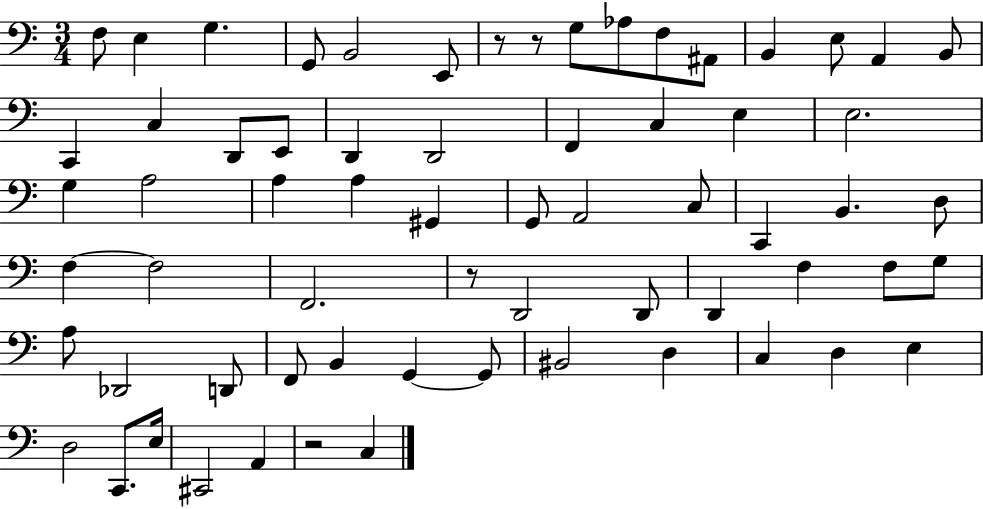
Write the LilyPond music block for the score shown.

{
  \clef bass
  \numericTimeSignature
  \time 3/4
  \key c \major
  f8 e4 g4. | g,8 b,2 e,8 | r8 r8 g8 aes8 f8 ais,8 | b,4 e8 a,4 b,8 | \break c,4 c4 d,8 e,8 | d,4 d,2 | f,4 c4 e4 | e2. | \break g4 a2 | a4 a4 gis,4 | g,8 a,2 c8 | c,4 b,4. d8 | \break f4~ f2 | f,2. | r8 d,2 d,8 | d,4 f4 f8 g8 | \break a8 des,2 d,8 | f,8 b,4 g,4~ g,8 | bis,2 d4 | c4 d4 e4 | \break d2 c,8. e16 | cis,2 a,4 | r2 c4 | \bar "|."
}